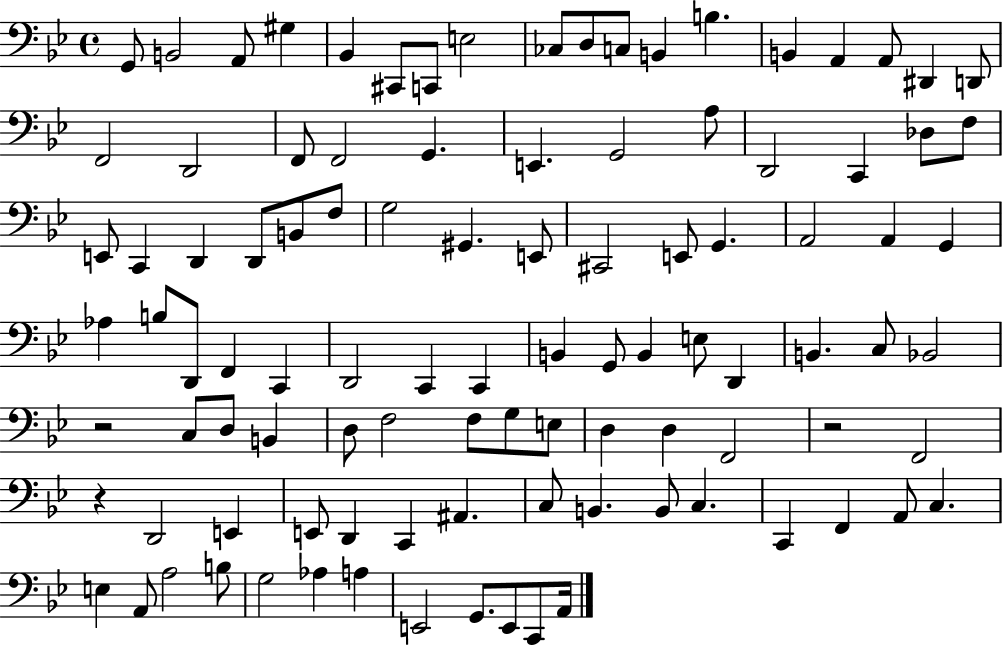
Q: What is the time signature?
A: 4/4